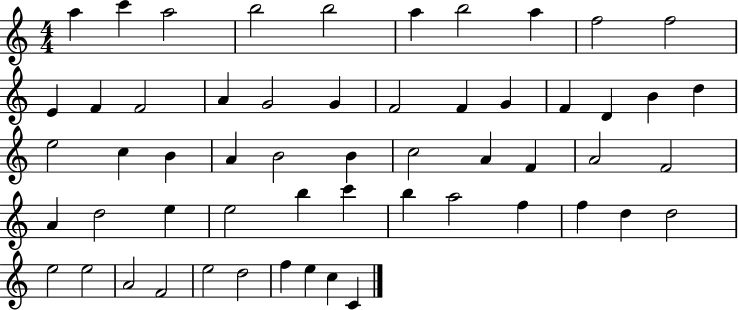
A5/q C6/q A5/h B5/h B5/h A5/q B5/h A5/q F5/h F5/h E4/q F4/q F4/h A4/q G4/h G4/q F4/h F4/q G4/q F4/q D4/q B4/q D5/q E5/h C5/q B4/q A4/q B4/h B4/q C5/h A4/q F4/q A4/h F4/h A4/q D5/h E5/q E5/h B5/q C6/q B5/q A5/h F5/q F5/q D5/q D5/h E5/h E5/h A4/h F4/h E5/h D5/h F5/q E5/q C5/q C4/q